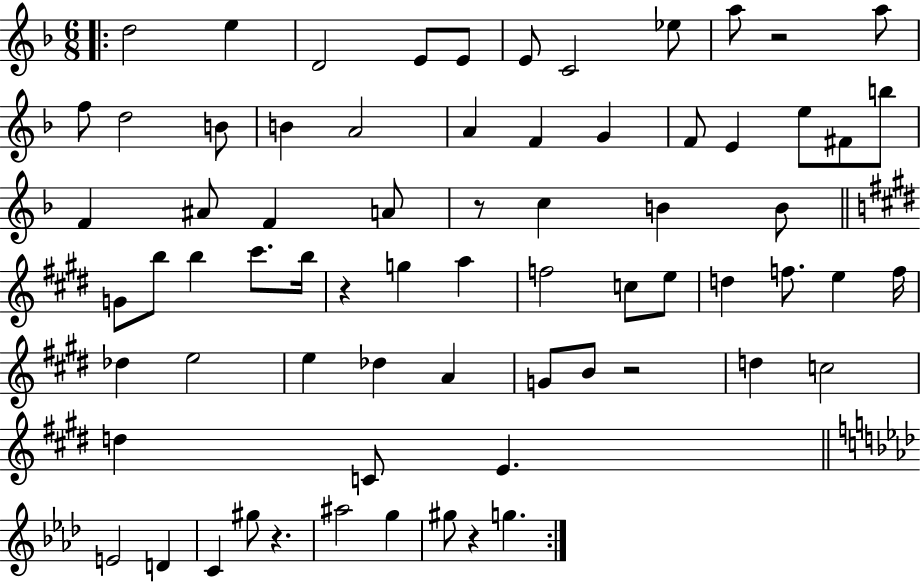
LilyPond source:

{
  \clef treble
  \numericTimeSignature
  \time 6/8
  \key f \major
  \repeat volta 2 { \bar ".|:" d''2 e''4 | d'2 e'8 e'8 | e'8 c'2 ees''8 | a''8 r2 a''8 | \break f''8 d''2 b'8 | b'4 a'2 | a'4 f'4 g'4 | f'8 e'4 e''8 fis'8 b''8 | \break f'4 ais'8 f'4 a'8 | r8 c''4 b'4 b'8 | \bar "||" \break \key e \major g'8 b''8 b''4 cis'''8. b''16 | r4 g''4 a''4 | f''2 c''8 e''8 | d''4 f''8. e''4 f''16 | \break des''4 e''2 | e''4 des''4 a'4 | g'8 b'8 r2 | d''4 c''2 | \break d''4 c'8 e'4. | \bar "||" \break \key aes \major e'2 d'4 | c'4 gis''8 r4. | ais''2 g''4 | gis''8 r4 g''4. | \break }
}